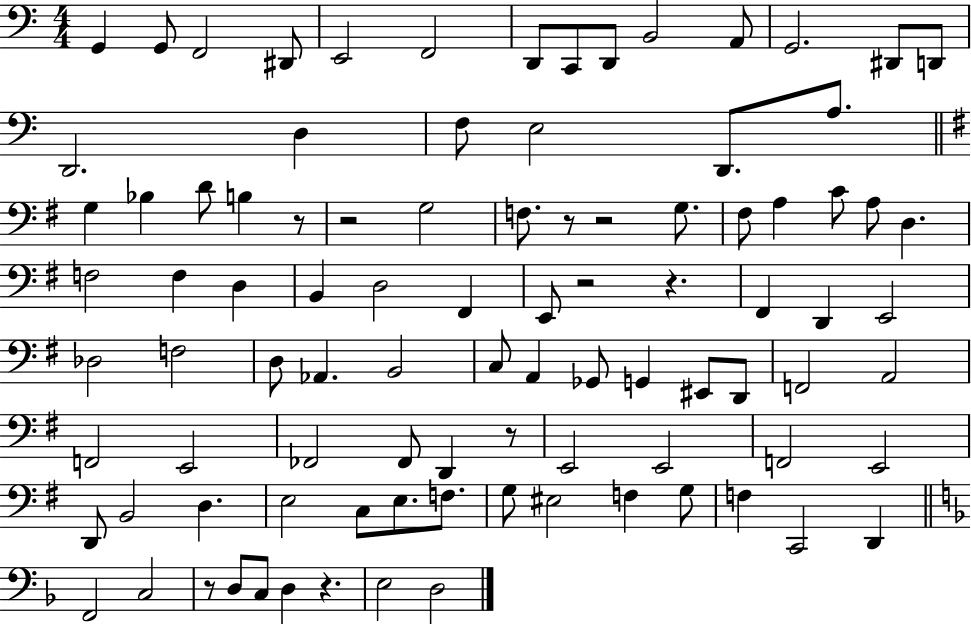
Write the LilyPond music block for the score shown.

{
  \clef bass
  \numericTimeSignature
  \time 4/4
  \key c \major
  g,4 g,8 f,2 dis,8 | e,2 f,2 | d,8 c,8 d,8 b,2 a,8 | g,2. dis,8 d,8 | \break d,2. d4 | f8 e2 d,8. a8. | \bar "||" \break \key g \major g4 bes4 d'8 b4 r8 | r2 g2 | f8. r8 r2 g8. | fis8 a4 c'8 a8 d4. | \break f2 f4 d4 | b,4 d2 fis,4 | e,8 r2 r4. | fis,4 d,4 e,2 | \break des2 f2 | d8 aes,4. b,2 | c8 a,4 ges,8 g,4 eis,8 d,8 | f,2 a,2 | \break f,2 e,2 | fes,2 fes,8 d,4 r8 | e,2 e,2 | f,2 e,2 | \break d,8 b,2 d4. | e2 c8 e8. f8. | g8 eis2 f4 g8 | f4 c,2 d,4 | \break \bar "||" \break \key d \minor f,2 c2 | r8 d8 c8 d4 r4. | e2 d2 | \bar "|."
}